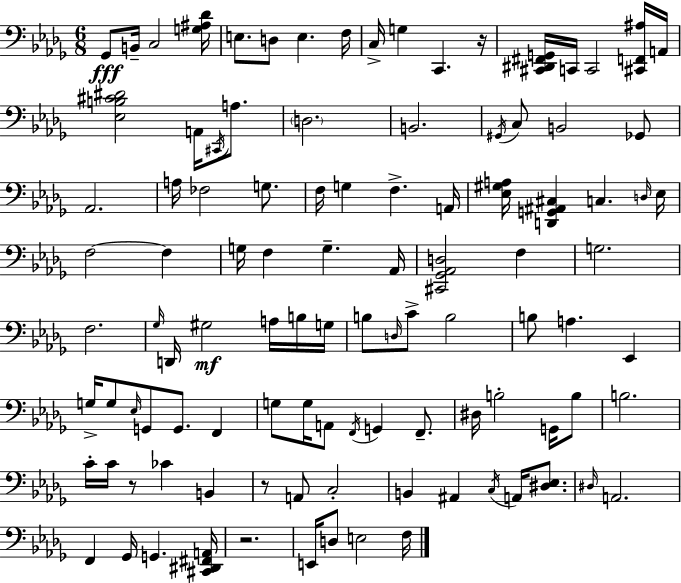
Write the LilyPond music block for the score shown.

{
  \clef bass
  \numericTimeSignature
  \time 6/8
  \key bes \minor
  ges,8\fff b,16-- c2 <g ais des'>16 | e8. d8 e4. f16 | c16-> g4 c,4. r16 | <cis, dis, fis, g,>16 c,16 c,2 <cis, f, ais>16 a,16 | \break <ees b cis' dis'>2 a,16 \acciaccatura { cis,16 } a8. | \parenthesize d2. | b,2. | \acciaccatura { gis,16 } c8 b,2 ges,8 | \break aes,2. | a16 fes2 g8. | f16 g4 f4.-> a,16 | <ees gis a>16 <d, g, ais, cis>4 c4. \grace { d16 } ees16 | \break f2~ f4 | g16 f4 g4.-- aes,16 | <cis, ges, aes, d>2 f4 | g2. | \break f2. | \grace { ges16 } d,16 gis2\mf a16 b16 g16 | b8 \grace { d16 } c'8-> b2 | b8 a4. ees,4 | \break g16-> g8 \grace { ees16 } g,8 g,8. f,4 | g8 g16 a,8 \acciaccatura { f,16 } g,4 f,8.-- | dis16 b2-. g,16 b8 | b2. | \break c'16-. c'16 r8 ces'4 b,4 | r8 a,8 c2-. | b,4 ais,4 \acciaccatura { c16 } a,16 <dis ees>8. | \grace { dis16 } a,2. | \break f,4 ges,16 g,4. <cis, dis, fis, a,>16 | r2. | e,16 d8 e2 f16 | \bar "|."
}